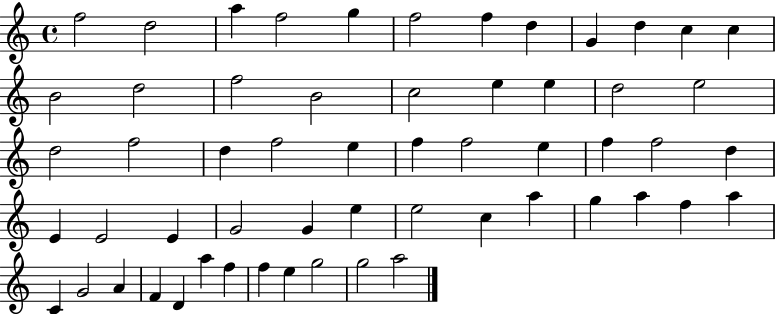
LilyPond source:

{
  \clef treble
  \time 4/4
  \defaultTimeSignature
  \key c \major
  f''2 d''2 | a''4 f''2 g''4 | f''2 f''4 d''4 | g'4 d''4 c''4 c''4 | \break b'2 d''2 | f''2 b'2 | c''2 e''4 e''4 | d''2 e''2 | \break d''2 f''2 | d''4 f''2 e''4 | f''4 f''2 e''4 | f''4 f''2 d''4 | \break e'4 e'2 e'4 | g'2 g'4 e''4 | e''2 c''4 a''4 | g''4 a''4 f''4 a''4 | \break c'4 g'2 a'4 | f'4 d'4 a''4 f''4 | f''4 e''4 g''2 | g''2 a''2 | \break \bar "|."
}